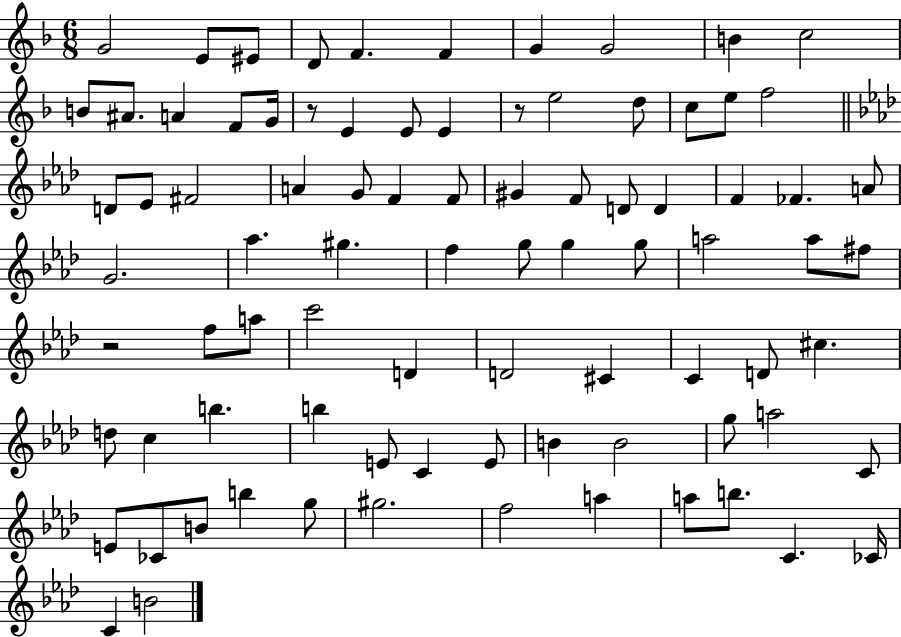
X:1
T:
M:6/8
L:1/8
K:F
G4 E ^E | D F3 F2 | G2 G4 | =B2 c4 |
=B ^A3/2 =A2 F G/2 | z E2 E E2 | z e4 d | c e f4 ||
K:Ab
=D E ^F4 | =A2 G F2 F | ^G2 F =D =D2 | F2 _F3 =A |
G6 | a3 ^g3 | f2 g g2 g | =a4 =a ^f |
z4 f =a | c'4 =D2 | =D4 ^C2 | C2 =D ^c3 |
=d c2 =b3 | =b2 =E C2 =E | =B2 =B4 | g =a4 C |
=E _C =B =b2 g | ^g6 | f4 =a2 | =a =b3/2 C3 _C/2 |
C2 =B4 |]